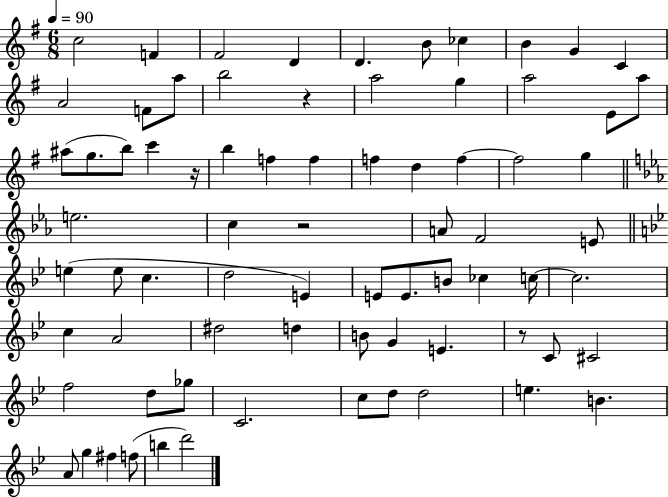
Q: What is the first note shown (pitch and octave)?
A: C5